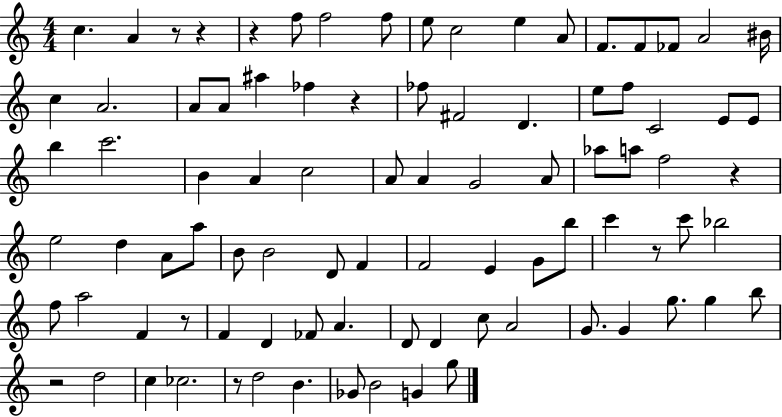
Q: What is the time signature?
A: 4/4